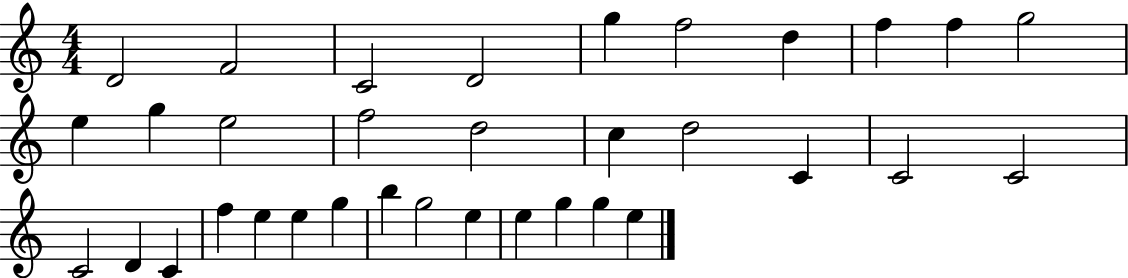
X:1
T:
M:4/4
L:1/8
K:C
D4 F4 | C4 D4 | g2 f4 d2 | f2 f2 g4 |
e2 g2 e4 | f4 d4 | c2 d4 C2 | C4 C4 |
C4 D2 C2 | f2 e2 e2 g2 | b2 g4 e2 | e2 g2 g2 e2 |]